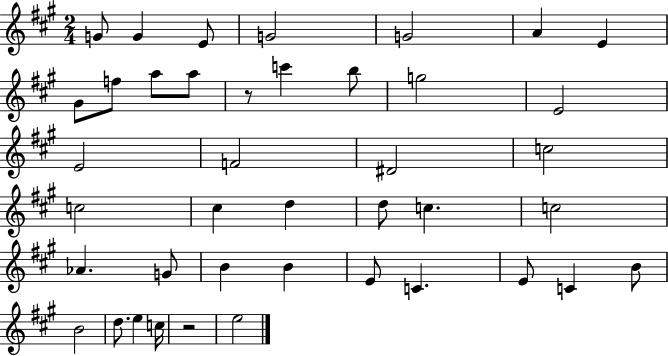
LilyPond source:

{
  \clef treble
  \numericTimeSignature
  \time 2/4
  \key a \major
  g'8 g'4 e'8 | g'2 | g'2 | a'4 e'4 | \break gis'8 f''8 a''8 a''8 | r8 c'''4 b''8 | g''2 | e'2 | \break e'2 | f'2 | dis'2 | c''2 | \break c''2 | cis''4 d''4 | d''8 c''4. | c''2 | \break aes'4. g'8 | b'4 b'4 | e'8 c'4. | e'8 c'4 b'8 | \break b'2 | d''8. e''4 c''16 | r2 | e''2 | \break \bar "|."
}